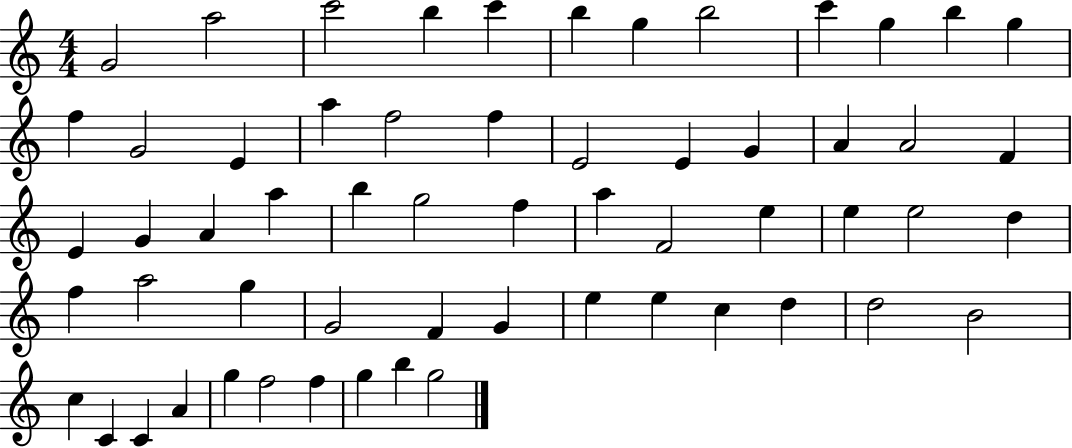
G4/h A5/h C6/h B5/q C6/q B5/q G5/q B5/h C6/q G5/q B5/q G5/q F5/q G4/h E4/q A5/q F5/h F5/q E4/h E4/q G4/q A4/q A4/h F4/q E4/q G4/q A4/q A5/q B5/q G5/h F5/q A5/q F4/h E5/q E5/q E5/h D5/q F5/q A5/h G5/q G4/h F4/q G4/q E5/q E5/q C5/q D5/q D5/h B4/h C5/q C4/q C4/q A4/q G5/q F5/h F5/q G5/q B5/q G5/h